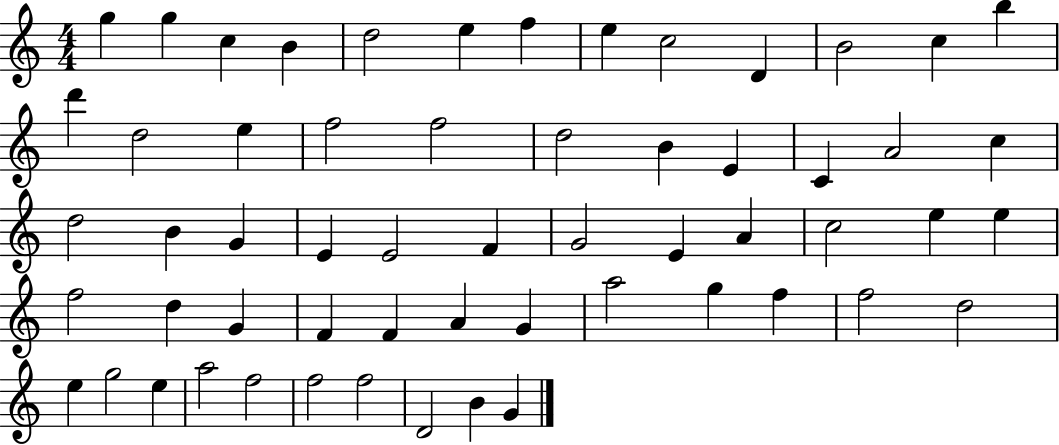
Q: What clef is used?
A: treble